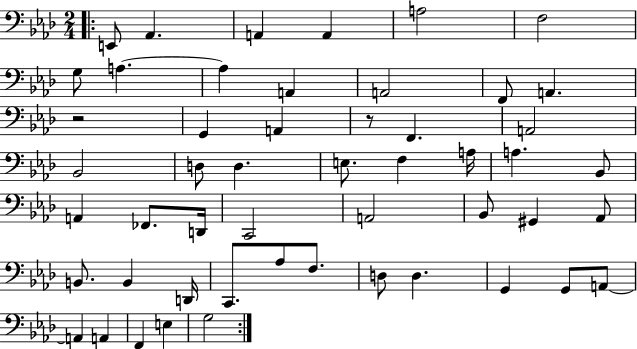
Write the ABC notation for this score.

X:1
T:
M:2/4
L:1/8
K:Ab clef=bass
|: =E,, A,,3 | =A,,2 =A,,2 | =A,4 | F,4 |
G, =A,3- | =A,2 =A,,2 | =A,,4 | F,, =A,,3 |
z4 | G,,2 =A,,2 | z F,,3 | =A,,4 |
B,,4 | =D, =D,3 | =E,3/2 F,2 =A,/2 | =A,3 B,, |
=A,,2 _F,,3/2 =D,,/2 | C,,4 | =A,,4 | B,, ^G,,2 A,, |
=B,,3/2 =B,,2 =D,,/2 | C,,3/2 A, F,3/2 | =D, =D,3 | G,,2 G,, =A,,- |
=A,,2 =A,,2 | F,,2 =E,2 | G,4 :|